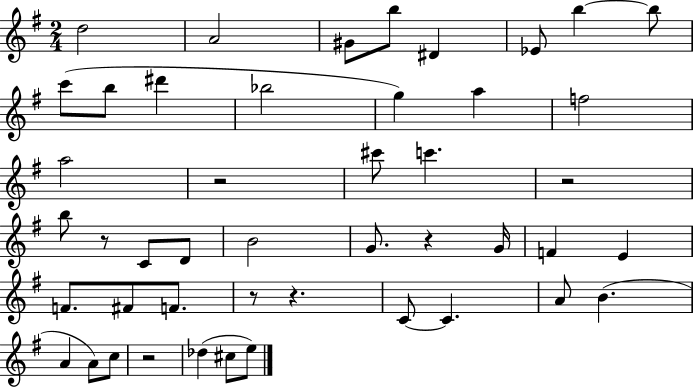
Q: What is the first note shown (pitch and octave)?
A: D5